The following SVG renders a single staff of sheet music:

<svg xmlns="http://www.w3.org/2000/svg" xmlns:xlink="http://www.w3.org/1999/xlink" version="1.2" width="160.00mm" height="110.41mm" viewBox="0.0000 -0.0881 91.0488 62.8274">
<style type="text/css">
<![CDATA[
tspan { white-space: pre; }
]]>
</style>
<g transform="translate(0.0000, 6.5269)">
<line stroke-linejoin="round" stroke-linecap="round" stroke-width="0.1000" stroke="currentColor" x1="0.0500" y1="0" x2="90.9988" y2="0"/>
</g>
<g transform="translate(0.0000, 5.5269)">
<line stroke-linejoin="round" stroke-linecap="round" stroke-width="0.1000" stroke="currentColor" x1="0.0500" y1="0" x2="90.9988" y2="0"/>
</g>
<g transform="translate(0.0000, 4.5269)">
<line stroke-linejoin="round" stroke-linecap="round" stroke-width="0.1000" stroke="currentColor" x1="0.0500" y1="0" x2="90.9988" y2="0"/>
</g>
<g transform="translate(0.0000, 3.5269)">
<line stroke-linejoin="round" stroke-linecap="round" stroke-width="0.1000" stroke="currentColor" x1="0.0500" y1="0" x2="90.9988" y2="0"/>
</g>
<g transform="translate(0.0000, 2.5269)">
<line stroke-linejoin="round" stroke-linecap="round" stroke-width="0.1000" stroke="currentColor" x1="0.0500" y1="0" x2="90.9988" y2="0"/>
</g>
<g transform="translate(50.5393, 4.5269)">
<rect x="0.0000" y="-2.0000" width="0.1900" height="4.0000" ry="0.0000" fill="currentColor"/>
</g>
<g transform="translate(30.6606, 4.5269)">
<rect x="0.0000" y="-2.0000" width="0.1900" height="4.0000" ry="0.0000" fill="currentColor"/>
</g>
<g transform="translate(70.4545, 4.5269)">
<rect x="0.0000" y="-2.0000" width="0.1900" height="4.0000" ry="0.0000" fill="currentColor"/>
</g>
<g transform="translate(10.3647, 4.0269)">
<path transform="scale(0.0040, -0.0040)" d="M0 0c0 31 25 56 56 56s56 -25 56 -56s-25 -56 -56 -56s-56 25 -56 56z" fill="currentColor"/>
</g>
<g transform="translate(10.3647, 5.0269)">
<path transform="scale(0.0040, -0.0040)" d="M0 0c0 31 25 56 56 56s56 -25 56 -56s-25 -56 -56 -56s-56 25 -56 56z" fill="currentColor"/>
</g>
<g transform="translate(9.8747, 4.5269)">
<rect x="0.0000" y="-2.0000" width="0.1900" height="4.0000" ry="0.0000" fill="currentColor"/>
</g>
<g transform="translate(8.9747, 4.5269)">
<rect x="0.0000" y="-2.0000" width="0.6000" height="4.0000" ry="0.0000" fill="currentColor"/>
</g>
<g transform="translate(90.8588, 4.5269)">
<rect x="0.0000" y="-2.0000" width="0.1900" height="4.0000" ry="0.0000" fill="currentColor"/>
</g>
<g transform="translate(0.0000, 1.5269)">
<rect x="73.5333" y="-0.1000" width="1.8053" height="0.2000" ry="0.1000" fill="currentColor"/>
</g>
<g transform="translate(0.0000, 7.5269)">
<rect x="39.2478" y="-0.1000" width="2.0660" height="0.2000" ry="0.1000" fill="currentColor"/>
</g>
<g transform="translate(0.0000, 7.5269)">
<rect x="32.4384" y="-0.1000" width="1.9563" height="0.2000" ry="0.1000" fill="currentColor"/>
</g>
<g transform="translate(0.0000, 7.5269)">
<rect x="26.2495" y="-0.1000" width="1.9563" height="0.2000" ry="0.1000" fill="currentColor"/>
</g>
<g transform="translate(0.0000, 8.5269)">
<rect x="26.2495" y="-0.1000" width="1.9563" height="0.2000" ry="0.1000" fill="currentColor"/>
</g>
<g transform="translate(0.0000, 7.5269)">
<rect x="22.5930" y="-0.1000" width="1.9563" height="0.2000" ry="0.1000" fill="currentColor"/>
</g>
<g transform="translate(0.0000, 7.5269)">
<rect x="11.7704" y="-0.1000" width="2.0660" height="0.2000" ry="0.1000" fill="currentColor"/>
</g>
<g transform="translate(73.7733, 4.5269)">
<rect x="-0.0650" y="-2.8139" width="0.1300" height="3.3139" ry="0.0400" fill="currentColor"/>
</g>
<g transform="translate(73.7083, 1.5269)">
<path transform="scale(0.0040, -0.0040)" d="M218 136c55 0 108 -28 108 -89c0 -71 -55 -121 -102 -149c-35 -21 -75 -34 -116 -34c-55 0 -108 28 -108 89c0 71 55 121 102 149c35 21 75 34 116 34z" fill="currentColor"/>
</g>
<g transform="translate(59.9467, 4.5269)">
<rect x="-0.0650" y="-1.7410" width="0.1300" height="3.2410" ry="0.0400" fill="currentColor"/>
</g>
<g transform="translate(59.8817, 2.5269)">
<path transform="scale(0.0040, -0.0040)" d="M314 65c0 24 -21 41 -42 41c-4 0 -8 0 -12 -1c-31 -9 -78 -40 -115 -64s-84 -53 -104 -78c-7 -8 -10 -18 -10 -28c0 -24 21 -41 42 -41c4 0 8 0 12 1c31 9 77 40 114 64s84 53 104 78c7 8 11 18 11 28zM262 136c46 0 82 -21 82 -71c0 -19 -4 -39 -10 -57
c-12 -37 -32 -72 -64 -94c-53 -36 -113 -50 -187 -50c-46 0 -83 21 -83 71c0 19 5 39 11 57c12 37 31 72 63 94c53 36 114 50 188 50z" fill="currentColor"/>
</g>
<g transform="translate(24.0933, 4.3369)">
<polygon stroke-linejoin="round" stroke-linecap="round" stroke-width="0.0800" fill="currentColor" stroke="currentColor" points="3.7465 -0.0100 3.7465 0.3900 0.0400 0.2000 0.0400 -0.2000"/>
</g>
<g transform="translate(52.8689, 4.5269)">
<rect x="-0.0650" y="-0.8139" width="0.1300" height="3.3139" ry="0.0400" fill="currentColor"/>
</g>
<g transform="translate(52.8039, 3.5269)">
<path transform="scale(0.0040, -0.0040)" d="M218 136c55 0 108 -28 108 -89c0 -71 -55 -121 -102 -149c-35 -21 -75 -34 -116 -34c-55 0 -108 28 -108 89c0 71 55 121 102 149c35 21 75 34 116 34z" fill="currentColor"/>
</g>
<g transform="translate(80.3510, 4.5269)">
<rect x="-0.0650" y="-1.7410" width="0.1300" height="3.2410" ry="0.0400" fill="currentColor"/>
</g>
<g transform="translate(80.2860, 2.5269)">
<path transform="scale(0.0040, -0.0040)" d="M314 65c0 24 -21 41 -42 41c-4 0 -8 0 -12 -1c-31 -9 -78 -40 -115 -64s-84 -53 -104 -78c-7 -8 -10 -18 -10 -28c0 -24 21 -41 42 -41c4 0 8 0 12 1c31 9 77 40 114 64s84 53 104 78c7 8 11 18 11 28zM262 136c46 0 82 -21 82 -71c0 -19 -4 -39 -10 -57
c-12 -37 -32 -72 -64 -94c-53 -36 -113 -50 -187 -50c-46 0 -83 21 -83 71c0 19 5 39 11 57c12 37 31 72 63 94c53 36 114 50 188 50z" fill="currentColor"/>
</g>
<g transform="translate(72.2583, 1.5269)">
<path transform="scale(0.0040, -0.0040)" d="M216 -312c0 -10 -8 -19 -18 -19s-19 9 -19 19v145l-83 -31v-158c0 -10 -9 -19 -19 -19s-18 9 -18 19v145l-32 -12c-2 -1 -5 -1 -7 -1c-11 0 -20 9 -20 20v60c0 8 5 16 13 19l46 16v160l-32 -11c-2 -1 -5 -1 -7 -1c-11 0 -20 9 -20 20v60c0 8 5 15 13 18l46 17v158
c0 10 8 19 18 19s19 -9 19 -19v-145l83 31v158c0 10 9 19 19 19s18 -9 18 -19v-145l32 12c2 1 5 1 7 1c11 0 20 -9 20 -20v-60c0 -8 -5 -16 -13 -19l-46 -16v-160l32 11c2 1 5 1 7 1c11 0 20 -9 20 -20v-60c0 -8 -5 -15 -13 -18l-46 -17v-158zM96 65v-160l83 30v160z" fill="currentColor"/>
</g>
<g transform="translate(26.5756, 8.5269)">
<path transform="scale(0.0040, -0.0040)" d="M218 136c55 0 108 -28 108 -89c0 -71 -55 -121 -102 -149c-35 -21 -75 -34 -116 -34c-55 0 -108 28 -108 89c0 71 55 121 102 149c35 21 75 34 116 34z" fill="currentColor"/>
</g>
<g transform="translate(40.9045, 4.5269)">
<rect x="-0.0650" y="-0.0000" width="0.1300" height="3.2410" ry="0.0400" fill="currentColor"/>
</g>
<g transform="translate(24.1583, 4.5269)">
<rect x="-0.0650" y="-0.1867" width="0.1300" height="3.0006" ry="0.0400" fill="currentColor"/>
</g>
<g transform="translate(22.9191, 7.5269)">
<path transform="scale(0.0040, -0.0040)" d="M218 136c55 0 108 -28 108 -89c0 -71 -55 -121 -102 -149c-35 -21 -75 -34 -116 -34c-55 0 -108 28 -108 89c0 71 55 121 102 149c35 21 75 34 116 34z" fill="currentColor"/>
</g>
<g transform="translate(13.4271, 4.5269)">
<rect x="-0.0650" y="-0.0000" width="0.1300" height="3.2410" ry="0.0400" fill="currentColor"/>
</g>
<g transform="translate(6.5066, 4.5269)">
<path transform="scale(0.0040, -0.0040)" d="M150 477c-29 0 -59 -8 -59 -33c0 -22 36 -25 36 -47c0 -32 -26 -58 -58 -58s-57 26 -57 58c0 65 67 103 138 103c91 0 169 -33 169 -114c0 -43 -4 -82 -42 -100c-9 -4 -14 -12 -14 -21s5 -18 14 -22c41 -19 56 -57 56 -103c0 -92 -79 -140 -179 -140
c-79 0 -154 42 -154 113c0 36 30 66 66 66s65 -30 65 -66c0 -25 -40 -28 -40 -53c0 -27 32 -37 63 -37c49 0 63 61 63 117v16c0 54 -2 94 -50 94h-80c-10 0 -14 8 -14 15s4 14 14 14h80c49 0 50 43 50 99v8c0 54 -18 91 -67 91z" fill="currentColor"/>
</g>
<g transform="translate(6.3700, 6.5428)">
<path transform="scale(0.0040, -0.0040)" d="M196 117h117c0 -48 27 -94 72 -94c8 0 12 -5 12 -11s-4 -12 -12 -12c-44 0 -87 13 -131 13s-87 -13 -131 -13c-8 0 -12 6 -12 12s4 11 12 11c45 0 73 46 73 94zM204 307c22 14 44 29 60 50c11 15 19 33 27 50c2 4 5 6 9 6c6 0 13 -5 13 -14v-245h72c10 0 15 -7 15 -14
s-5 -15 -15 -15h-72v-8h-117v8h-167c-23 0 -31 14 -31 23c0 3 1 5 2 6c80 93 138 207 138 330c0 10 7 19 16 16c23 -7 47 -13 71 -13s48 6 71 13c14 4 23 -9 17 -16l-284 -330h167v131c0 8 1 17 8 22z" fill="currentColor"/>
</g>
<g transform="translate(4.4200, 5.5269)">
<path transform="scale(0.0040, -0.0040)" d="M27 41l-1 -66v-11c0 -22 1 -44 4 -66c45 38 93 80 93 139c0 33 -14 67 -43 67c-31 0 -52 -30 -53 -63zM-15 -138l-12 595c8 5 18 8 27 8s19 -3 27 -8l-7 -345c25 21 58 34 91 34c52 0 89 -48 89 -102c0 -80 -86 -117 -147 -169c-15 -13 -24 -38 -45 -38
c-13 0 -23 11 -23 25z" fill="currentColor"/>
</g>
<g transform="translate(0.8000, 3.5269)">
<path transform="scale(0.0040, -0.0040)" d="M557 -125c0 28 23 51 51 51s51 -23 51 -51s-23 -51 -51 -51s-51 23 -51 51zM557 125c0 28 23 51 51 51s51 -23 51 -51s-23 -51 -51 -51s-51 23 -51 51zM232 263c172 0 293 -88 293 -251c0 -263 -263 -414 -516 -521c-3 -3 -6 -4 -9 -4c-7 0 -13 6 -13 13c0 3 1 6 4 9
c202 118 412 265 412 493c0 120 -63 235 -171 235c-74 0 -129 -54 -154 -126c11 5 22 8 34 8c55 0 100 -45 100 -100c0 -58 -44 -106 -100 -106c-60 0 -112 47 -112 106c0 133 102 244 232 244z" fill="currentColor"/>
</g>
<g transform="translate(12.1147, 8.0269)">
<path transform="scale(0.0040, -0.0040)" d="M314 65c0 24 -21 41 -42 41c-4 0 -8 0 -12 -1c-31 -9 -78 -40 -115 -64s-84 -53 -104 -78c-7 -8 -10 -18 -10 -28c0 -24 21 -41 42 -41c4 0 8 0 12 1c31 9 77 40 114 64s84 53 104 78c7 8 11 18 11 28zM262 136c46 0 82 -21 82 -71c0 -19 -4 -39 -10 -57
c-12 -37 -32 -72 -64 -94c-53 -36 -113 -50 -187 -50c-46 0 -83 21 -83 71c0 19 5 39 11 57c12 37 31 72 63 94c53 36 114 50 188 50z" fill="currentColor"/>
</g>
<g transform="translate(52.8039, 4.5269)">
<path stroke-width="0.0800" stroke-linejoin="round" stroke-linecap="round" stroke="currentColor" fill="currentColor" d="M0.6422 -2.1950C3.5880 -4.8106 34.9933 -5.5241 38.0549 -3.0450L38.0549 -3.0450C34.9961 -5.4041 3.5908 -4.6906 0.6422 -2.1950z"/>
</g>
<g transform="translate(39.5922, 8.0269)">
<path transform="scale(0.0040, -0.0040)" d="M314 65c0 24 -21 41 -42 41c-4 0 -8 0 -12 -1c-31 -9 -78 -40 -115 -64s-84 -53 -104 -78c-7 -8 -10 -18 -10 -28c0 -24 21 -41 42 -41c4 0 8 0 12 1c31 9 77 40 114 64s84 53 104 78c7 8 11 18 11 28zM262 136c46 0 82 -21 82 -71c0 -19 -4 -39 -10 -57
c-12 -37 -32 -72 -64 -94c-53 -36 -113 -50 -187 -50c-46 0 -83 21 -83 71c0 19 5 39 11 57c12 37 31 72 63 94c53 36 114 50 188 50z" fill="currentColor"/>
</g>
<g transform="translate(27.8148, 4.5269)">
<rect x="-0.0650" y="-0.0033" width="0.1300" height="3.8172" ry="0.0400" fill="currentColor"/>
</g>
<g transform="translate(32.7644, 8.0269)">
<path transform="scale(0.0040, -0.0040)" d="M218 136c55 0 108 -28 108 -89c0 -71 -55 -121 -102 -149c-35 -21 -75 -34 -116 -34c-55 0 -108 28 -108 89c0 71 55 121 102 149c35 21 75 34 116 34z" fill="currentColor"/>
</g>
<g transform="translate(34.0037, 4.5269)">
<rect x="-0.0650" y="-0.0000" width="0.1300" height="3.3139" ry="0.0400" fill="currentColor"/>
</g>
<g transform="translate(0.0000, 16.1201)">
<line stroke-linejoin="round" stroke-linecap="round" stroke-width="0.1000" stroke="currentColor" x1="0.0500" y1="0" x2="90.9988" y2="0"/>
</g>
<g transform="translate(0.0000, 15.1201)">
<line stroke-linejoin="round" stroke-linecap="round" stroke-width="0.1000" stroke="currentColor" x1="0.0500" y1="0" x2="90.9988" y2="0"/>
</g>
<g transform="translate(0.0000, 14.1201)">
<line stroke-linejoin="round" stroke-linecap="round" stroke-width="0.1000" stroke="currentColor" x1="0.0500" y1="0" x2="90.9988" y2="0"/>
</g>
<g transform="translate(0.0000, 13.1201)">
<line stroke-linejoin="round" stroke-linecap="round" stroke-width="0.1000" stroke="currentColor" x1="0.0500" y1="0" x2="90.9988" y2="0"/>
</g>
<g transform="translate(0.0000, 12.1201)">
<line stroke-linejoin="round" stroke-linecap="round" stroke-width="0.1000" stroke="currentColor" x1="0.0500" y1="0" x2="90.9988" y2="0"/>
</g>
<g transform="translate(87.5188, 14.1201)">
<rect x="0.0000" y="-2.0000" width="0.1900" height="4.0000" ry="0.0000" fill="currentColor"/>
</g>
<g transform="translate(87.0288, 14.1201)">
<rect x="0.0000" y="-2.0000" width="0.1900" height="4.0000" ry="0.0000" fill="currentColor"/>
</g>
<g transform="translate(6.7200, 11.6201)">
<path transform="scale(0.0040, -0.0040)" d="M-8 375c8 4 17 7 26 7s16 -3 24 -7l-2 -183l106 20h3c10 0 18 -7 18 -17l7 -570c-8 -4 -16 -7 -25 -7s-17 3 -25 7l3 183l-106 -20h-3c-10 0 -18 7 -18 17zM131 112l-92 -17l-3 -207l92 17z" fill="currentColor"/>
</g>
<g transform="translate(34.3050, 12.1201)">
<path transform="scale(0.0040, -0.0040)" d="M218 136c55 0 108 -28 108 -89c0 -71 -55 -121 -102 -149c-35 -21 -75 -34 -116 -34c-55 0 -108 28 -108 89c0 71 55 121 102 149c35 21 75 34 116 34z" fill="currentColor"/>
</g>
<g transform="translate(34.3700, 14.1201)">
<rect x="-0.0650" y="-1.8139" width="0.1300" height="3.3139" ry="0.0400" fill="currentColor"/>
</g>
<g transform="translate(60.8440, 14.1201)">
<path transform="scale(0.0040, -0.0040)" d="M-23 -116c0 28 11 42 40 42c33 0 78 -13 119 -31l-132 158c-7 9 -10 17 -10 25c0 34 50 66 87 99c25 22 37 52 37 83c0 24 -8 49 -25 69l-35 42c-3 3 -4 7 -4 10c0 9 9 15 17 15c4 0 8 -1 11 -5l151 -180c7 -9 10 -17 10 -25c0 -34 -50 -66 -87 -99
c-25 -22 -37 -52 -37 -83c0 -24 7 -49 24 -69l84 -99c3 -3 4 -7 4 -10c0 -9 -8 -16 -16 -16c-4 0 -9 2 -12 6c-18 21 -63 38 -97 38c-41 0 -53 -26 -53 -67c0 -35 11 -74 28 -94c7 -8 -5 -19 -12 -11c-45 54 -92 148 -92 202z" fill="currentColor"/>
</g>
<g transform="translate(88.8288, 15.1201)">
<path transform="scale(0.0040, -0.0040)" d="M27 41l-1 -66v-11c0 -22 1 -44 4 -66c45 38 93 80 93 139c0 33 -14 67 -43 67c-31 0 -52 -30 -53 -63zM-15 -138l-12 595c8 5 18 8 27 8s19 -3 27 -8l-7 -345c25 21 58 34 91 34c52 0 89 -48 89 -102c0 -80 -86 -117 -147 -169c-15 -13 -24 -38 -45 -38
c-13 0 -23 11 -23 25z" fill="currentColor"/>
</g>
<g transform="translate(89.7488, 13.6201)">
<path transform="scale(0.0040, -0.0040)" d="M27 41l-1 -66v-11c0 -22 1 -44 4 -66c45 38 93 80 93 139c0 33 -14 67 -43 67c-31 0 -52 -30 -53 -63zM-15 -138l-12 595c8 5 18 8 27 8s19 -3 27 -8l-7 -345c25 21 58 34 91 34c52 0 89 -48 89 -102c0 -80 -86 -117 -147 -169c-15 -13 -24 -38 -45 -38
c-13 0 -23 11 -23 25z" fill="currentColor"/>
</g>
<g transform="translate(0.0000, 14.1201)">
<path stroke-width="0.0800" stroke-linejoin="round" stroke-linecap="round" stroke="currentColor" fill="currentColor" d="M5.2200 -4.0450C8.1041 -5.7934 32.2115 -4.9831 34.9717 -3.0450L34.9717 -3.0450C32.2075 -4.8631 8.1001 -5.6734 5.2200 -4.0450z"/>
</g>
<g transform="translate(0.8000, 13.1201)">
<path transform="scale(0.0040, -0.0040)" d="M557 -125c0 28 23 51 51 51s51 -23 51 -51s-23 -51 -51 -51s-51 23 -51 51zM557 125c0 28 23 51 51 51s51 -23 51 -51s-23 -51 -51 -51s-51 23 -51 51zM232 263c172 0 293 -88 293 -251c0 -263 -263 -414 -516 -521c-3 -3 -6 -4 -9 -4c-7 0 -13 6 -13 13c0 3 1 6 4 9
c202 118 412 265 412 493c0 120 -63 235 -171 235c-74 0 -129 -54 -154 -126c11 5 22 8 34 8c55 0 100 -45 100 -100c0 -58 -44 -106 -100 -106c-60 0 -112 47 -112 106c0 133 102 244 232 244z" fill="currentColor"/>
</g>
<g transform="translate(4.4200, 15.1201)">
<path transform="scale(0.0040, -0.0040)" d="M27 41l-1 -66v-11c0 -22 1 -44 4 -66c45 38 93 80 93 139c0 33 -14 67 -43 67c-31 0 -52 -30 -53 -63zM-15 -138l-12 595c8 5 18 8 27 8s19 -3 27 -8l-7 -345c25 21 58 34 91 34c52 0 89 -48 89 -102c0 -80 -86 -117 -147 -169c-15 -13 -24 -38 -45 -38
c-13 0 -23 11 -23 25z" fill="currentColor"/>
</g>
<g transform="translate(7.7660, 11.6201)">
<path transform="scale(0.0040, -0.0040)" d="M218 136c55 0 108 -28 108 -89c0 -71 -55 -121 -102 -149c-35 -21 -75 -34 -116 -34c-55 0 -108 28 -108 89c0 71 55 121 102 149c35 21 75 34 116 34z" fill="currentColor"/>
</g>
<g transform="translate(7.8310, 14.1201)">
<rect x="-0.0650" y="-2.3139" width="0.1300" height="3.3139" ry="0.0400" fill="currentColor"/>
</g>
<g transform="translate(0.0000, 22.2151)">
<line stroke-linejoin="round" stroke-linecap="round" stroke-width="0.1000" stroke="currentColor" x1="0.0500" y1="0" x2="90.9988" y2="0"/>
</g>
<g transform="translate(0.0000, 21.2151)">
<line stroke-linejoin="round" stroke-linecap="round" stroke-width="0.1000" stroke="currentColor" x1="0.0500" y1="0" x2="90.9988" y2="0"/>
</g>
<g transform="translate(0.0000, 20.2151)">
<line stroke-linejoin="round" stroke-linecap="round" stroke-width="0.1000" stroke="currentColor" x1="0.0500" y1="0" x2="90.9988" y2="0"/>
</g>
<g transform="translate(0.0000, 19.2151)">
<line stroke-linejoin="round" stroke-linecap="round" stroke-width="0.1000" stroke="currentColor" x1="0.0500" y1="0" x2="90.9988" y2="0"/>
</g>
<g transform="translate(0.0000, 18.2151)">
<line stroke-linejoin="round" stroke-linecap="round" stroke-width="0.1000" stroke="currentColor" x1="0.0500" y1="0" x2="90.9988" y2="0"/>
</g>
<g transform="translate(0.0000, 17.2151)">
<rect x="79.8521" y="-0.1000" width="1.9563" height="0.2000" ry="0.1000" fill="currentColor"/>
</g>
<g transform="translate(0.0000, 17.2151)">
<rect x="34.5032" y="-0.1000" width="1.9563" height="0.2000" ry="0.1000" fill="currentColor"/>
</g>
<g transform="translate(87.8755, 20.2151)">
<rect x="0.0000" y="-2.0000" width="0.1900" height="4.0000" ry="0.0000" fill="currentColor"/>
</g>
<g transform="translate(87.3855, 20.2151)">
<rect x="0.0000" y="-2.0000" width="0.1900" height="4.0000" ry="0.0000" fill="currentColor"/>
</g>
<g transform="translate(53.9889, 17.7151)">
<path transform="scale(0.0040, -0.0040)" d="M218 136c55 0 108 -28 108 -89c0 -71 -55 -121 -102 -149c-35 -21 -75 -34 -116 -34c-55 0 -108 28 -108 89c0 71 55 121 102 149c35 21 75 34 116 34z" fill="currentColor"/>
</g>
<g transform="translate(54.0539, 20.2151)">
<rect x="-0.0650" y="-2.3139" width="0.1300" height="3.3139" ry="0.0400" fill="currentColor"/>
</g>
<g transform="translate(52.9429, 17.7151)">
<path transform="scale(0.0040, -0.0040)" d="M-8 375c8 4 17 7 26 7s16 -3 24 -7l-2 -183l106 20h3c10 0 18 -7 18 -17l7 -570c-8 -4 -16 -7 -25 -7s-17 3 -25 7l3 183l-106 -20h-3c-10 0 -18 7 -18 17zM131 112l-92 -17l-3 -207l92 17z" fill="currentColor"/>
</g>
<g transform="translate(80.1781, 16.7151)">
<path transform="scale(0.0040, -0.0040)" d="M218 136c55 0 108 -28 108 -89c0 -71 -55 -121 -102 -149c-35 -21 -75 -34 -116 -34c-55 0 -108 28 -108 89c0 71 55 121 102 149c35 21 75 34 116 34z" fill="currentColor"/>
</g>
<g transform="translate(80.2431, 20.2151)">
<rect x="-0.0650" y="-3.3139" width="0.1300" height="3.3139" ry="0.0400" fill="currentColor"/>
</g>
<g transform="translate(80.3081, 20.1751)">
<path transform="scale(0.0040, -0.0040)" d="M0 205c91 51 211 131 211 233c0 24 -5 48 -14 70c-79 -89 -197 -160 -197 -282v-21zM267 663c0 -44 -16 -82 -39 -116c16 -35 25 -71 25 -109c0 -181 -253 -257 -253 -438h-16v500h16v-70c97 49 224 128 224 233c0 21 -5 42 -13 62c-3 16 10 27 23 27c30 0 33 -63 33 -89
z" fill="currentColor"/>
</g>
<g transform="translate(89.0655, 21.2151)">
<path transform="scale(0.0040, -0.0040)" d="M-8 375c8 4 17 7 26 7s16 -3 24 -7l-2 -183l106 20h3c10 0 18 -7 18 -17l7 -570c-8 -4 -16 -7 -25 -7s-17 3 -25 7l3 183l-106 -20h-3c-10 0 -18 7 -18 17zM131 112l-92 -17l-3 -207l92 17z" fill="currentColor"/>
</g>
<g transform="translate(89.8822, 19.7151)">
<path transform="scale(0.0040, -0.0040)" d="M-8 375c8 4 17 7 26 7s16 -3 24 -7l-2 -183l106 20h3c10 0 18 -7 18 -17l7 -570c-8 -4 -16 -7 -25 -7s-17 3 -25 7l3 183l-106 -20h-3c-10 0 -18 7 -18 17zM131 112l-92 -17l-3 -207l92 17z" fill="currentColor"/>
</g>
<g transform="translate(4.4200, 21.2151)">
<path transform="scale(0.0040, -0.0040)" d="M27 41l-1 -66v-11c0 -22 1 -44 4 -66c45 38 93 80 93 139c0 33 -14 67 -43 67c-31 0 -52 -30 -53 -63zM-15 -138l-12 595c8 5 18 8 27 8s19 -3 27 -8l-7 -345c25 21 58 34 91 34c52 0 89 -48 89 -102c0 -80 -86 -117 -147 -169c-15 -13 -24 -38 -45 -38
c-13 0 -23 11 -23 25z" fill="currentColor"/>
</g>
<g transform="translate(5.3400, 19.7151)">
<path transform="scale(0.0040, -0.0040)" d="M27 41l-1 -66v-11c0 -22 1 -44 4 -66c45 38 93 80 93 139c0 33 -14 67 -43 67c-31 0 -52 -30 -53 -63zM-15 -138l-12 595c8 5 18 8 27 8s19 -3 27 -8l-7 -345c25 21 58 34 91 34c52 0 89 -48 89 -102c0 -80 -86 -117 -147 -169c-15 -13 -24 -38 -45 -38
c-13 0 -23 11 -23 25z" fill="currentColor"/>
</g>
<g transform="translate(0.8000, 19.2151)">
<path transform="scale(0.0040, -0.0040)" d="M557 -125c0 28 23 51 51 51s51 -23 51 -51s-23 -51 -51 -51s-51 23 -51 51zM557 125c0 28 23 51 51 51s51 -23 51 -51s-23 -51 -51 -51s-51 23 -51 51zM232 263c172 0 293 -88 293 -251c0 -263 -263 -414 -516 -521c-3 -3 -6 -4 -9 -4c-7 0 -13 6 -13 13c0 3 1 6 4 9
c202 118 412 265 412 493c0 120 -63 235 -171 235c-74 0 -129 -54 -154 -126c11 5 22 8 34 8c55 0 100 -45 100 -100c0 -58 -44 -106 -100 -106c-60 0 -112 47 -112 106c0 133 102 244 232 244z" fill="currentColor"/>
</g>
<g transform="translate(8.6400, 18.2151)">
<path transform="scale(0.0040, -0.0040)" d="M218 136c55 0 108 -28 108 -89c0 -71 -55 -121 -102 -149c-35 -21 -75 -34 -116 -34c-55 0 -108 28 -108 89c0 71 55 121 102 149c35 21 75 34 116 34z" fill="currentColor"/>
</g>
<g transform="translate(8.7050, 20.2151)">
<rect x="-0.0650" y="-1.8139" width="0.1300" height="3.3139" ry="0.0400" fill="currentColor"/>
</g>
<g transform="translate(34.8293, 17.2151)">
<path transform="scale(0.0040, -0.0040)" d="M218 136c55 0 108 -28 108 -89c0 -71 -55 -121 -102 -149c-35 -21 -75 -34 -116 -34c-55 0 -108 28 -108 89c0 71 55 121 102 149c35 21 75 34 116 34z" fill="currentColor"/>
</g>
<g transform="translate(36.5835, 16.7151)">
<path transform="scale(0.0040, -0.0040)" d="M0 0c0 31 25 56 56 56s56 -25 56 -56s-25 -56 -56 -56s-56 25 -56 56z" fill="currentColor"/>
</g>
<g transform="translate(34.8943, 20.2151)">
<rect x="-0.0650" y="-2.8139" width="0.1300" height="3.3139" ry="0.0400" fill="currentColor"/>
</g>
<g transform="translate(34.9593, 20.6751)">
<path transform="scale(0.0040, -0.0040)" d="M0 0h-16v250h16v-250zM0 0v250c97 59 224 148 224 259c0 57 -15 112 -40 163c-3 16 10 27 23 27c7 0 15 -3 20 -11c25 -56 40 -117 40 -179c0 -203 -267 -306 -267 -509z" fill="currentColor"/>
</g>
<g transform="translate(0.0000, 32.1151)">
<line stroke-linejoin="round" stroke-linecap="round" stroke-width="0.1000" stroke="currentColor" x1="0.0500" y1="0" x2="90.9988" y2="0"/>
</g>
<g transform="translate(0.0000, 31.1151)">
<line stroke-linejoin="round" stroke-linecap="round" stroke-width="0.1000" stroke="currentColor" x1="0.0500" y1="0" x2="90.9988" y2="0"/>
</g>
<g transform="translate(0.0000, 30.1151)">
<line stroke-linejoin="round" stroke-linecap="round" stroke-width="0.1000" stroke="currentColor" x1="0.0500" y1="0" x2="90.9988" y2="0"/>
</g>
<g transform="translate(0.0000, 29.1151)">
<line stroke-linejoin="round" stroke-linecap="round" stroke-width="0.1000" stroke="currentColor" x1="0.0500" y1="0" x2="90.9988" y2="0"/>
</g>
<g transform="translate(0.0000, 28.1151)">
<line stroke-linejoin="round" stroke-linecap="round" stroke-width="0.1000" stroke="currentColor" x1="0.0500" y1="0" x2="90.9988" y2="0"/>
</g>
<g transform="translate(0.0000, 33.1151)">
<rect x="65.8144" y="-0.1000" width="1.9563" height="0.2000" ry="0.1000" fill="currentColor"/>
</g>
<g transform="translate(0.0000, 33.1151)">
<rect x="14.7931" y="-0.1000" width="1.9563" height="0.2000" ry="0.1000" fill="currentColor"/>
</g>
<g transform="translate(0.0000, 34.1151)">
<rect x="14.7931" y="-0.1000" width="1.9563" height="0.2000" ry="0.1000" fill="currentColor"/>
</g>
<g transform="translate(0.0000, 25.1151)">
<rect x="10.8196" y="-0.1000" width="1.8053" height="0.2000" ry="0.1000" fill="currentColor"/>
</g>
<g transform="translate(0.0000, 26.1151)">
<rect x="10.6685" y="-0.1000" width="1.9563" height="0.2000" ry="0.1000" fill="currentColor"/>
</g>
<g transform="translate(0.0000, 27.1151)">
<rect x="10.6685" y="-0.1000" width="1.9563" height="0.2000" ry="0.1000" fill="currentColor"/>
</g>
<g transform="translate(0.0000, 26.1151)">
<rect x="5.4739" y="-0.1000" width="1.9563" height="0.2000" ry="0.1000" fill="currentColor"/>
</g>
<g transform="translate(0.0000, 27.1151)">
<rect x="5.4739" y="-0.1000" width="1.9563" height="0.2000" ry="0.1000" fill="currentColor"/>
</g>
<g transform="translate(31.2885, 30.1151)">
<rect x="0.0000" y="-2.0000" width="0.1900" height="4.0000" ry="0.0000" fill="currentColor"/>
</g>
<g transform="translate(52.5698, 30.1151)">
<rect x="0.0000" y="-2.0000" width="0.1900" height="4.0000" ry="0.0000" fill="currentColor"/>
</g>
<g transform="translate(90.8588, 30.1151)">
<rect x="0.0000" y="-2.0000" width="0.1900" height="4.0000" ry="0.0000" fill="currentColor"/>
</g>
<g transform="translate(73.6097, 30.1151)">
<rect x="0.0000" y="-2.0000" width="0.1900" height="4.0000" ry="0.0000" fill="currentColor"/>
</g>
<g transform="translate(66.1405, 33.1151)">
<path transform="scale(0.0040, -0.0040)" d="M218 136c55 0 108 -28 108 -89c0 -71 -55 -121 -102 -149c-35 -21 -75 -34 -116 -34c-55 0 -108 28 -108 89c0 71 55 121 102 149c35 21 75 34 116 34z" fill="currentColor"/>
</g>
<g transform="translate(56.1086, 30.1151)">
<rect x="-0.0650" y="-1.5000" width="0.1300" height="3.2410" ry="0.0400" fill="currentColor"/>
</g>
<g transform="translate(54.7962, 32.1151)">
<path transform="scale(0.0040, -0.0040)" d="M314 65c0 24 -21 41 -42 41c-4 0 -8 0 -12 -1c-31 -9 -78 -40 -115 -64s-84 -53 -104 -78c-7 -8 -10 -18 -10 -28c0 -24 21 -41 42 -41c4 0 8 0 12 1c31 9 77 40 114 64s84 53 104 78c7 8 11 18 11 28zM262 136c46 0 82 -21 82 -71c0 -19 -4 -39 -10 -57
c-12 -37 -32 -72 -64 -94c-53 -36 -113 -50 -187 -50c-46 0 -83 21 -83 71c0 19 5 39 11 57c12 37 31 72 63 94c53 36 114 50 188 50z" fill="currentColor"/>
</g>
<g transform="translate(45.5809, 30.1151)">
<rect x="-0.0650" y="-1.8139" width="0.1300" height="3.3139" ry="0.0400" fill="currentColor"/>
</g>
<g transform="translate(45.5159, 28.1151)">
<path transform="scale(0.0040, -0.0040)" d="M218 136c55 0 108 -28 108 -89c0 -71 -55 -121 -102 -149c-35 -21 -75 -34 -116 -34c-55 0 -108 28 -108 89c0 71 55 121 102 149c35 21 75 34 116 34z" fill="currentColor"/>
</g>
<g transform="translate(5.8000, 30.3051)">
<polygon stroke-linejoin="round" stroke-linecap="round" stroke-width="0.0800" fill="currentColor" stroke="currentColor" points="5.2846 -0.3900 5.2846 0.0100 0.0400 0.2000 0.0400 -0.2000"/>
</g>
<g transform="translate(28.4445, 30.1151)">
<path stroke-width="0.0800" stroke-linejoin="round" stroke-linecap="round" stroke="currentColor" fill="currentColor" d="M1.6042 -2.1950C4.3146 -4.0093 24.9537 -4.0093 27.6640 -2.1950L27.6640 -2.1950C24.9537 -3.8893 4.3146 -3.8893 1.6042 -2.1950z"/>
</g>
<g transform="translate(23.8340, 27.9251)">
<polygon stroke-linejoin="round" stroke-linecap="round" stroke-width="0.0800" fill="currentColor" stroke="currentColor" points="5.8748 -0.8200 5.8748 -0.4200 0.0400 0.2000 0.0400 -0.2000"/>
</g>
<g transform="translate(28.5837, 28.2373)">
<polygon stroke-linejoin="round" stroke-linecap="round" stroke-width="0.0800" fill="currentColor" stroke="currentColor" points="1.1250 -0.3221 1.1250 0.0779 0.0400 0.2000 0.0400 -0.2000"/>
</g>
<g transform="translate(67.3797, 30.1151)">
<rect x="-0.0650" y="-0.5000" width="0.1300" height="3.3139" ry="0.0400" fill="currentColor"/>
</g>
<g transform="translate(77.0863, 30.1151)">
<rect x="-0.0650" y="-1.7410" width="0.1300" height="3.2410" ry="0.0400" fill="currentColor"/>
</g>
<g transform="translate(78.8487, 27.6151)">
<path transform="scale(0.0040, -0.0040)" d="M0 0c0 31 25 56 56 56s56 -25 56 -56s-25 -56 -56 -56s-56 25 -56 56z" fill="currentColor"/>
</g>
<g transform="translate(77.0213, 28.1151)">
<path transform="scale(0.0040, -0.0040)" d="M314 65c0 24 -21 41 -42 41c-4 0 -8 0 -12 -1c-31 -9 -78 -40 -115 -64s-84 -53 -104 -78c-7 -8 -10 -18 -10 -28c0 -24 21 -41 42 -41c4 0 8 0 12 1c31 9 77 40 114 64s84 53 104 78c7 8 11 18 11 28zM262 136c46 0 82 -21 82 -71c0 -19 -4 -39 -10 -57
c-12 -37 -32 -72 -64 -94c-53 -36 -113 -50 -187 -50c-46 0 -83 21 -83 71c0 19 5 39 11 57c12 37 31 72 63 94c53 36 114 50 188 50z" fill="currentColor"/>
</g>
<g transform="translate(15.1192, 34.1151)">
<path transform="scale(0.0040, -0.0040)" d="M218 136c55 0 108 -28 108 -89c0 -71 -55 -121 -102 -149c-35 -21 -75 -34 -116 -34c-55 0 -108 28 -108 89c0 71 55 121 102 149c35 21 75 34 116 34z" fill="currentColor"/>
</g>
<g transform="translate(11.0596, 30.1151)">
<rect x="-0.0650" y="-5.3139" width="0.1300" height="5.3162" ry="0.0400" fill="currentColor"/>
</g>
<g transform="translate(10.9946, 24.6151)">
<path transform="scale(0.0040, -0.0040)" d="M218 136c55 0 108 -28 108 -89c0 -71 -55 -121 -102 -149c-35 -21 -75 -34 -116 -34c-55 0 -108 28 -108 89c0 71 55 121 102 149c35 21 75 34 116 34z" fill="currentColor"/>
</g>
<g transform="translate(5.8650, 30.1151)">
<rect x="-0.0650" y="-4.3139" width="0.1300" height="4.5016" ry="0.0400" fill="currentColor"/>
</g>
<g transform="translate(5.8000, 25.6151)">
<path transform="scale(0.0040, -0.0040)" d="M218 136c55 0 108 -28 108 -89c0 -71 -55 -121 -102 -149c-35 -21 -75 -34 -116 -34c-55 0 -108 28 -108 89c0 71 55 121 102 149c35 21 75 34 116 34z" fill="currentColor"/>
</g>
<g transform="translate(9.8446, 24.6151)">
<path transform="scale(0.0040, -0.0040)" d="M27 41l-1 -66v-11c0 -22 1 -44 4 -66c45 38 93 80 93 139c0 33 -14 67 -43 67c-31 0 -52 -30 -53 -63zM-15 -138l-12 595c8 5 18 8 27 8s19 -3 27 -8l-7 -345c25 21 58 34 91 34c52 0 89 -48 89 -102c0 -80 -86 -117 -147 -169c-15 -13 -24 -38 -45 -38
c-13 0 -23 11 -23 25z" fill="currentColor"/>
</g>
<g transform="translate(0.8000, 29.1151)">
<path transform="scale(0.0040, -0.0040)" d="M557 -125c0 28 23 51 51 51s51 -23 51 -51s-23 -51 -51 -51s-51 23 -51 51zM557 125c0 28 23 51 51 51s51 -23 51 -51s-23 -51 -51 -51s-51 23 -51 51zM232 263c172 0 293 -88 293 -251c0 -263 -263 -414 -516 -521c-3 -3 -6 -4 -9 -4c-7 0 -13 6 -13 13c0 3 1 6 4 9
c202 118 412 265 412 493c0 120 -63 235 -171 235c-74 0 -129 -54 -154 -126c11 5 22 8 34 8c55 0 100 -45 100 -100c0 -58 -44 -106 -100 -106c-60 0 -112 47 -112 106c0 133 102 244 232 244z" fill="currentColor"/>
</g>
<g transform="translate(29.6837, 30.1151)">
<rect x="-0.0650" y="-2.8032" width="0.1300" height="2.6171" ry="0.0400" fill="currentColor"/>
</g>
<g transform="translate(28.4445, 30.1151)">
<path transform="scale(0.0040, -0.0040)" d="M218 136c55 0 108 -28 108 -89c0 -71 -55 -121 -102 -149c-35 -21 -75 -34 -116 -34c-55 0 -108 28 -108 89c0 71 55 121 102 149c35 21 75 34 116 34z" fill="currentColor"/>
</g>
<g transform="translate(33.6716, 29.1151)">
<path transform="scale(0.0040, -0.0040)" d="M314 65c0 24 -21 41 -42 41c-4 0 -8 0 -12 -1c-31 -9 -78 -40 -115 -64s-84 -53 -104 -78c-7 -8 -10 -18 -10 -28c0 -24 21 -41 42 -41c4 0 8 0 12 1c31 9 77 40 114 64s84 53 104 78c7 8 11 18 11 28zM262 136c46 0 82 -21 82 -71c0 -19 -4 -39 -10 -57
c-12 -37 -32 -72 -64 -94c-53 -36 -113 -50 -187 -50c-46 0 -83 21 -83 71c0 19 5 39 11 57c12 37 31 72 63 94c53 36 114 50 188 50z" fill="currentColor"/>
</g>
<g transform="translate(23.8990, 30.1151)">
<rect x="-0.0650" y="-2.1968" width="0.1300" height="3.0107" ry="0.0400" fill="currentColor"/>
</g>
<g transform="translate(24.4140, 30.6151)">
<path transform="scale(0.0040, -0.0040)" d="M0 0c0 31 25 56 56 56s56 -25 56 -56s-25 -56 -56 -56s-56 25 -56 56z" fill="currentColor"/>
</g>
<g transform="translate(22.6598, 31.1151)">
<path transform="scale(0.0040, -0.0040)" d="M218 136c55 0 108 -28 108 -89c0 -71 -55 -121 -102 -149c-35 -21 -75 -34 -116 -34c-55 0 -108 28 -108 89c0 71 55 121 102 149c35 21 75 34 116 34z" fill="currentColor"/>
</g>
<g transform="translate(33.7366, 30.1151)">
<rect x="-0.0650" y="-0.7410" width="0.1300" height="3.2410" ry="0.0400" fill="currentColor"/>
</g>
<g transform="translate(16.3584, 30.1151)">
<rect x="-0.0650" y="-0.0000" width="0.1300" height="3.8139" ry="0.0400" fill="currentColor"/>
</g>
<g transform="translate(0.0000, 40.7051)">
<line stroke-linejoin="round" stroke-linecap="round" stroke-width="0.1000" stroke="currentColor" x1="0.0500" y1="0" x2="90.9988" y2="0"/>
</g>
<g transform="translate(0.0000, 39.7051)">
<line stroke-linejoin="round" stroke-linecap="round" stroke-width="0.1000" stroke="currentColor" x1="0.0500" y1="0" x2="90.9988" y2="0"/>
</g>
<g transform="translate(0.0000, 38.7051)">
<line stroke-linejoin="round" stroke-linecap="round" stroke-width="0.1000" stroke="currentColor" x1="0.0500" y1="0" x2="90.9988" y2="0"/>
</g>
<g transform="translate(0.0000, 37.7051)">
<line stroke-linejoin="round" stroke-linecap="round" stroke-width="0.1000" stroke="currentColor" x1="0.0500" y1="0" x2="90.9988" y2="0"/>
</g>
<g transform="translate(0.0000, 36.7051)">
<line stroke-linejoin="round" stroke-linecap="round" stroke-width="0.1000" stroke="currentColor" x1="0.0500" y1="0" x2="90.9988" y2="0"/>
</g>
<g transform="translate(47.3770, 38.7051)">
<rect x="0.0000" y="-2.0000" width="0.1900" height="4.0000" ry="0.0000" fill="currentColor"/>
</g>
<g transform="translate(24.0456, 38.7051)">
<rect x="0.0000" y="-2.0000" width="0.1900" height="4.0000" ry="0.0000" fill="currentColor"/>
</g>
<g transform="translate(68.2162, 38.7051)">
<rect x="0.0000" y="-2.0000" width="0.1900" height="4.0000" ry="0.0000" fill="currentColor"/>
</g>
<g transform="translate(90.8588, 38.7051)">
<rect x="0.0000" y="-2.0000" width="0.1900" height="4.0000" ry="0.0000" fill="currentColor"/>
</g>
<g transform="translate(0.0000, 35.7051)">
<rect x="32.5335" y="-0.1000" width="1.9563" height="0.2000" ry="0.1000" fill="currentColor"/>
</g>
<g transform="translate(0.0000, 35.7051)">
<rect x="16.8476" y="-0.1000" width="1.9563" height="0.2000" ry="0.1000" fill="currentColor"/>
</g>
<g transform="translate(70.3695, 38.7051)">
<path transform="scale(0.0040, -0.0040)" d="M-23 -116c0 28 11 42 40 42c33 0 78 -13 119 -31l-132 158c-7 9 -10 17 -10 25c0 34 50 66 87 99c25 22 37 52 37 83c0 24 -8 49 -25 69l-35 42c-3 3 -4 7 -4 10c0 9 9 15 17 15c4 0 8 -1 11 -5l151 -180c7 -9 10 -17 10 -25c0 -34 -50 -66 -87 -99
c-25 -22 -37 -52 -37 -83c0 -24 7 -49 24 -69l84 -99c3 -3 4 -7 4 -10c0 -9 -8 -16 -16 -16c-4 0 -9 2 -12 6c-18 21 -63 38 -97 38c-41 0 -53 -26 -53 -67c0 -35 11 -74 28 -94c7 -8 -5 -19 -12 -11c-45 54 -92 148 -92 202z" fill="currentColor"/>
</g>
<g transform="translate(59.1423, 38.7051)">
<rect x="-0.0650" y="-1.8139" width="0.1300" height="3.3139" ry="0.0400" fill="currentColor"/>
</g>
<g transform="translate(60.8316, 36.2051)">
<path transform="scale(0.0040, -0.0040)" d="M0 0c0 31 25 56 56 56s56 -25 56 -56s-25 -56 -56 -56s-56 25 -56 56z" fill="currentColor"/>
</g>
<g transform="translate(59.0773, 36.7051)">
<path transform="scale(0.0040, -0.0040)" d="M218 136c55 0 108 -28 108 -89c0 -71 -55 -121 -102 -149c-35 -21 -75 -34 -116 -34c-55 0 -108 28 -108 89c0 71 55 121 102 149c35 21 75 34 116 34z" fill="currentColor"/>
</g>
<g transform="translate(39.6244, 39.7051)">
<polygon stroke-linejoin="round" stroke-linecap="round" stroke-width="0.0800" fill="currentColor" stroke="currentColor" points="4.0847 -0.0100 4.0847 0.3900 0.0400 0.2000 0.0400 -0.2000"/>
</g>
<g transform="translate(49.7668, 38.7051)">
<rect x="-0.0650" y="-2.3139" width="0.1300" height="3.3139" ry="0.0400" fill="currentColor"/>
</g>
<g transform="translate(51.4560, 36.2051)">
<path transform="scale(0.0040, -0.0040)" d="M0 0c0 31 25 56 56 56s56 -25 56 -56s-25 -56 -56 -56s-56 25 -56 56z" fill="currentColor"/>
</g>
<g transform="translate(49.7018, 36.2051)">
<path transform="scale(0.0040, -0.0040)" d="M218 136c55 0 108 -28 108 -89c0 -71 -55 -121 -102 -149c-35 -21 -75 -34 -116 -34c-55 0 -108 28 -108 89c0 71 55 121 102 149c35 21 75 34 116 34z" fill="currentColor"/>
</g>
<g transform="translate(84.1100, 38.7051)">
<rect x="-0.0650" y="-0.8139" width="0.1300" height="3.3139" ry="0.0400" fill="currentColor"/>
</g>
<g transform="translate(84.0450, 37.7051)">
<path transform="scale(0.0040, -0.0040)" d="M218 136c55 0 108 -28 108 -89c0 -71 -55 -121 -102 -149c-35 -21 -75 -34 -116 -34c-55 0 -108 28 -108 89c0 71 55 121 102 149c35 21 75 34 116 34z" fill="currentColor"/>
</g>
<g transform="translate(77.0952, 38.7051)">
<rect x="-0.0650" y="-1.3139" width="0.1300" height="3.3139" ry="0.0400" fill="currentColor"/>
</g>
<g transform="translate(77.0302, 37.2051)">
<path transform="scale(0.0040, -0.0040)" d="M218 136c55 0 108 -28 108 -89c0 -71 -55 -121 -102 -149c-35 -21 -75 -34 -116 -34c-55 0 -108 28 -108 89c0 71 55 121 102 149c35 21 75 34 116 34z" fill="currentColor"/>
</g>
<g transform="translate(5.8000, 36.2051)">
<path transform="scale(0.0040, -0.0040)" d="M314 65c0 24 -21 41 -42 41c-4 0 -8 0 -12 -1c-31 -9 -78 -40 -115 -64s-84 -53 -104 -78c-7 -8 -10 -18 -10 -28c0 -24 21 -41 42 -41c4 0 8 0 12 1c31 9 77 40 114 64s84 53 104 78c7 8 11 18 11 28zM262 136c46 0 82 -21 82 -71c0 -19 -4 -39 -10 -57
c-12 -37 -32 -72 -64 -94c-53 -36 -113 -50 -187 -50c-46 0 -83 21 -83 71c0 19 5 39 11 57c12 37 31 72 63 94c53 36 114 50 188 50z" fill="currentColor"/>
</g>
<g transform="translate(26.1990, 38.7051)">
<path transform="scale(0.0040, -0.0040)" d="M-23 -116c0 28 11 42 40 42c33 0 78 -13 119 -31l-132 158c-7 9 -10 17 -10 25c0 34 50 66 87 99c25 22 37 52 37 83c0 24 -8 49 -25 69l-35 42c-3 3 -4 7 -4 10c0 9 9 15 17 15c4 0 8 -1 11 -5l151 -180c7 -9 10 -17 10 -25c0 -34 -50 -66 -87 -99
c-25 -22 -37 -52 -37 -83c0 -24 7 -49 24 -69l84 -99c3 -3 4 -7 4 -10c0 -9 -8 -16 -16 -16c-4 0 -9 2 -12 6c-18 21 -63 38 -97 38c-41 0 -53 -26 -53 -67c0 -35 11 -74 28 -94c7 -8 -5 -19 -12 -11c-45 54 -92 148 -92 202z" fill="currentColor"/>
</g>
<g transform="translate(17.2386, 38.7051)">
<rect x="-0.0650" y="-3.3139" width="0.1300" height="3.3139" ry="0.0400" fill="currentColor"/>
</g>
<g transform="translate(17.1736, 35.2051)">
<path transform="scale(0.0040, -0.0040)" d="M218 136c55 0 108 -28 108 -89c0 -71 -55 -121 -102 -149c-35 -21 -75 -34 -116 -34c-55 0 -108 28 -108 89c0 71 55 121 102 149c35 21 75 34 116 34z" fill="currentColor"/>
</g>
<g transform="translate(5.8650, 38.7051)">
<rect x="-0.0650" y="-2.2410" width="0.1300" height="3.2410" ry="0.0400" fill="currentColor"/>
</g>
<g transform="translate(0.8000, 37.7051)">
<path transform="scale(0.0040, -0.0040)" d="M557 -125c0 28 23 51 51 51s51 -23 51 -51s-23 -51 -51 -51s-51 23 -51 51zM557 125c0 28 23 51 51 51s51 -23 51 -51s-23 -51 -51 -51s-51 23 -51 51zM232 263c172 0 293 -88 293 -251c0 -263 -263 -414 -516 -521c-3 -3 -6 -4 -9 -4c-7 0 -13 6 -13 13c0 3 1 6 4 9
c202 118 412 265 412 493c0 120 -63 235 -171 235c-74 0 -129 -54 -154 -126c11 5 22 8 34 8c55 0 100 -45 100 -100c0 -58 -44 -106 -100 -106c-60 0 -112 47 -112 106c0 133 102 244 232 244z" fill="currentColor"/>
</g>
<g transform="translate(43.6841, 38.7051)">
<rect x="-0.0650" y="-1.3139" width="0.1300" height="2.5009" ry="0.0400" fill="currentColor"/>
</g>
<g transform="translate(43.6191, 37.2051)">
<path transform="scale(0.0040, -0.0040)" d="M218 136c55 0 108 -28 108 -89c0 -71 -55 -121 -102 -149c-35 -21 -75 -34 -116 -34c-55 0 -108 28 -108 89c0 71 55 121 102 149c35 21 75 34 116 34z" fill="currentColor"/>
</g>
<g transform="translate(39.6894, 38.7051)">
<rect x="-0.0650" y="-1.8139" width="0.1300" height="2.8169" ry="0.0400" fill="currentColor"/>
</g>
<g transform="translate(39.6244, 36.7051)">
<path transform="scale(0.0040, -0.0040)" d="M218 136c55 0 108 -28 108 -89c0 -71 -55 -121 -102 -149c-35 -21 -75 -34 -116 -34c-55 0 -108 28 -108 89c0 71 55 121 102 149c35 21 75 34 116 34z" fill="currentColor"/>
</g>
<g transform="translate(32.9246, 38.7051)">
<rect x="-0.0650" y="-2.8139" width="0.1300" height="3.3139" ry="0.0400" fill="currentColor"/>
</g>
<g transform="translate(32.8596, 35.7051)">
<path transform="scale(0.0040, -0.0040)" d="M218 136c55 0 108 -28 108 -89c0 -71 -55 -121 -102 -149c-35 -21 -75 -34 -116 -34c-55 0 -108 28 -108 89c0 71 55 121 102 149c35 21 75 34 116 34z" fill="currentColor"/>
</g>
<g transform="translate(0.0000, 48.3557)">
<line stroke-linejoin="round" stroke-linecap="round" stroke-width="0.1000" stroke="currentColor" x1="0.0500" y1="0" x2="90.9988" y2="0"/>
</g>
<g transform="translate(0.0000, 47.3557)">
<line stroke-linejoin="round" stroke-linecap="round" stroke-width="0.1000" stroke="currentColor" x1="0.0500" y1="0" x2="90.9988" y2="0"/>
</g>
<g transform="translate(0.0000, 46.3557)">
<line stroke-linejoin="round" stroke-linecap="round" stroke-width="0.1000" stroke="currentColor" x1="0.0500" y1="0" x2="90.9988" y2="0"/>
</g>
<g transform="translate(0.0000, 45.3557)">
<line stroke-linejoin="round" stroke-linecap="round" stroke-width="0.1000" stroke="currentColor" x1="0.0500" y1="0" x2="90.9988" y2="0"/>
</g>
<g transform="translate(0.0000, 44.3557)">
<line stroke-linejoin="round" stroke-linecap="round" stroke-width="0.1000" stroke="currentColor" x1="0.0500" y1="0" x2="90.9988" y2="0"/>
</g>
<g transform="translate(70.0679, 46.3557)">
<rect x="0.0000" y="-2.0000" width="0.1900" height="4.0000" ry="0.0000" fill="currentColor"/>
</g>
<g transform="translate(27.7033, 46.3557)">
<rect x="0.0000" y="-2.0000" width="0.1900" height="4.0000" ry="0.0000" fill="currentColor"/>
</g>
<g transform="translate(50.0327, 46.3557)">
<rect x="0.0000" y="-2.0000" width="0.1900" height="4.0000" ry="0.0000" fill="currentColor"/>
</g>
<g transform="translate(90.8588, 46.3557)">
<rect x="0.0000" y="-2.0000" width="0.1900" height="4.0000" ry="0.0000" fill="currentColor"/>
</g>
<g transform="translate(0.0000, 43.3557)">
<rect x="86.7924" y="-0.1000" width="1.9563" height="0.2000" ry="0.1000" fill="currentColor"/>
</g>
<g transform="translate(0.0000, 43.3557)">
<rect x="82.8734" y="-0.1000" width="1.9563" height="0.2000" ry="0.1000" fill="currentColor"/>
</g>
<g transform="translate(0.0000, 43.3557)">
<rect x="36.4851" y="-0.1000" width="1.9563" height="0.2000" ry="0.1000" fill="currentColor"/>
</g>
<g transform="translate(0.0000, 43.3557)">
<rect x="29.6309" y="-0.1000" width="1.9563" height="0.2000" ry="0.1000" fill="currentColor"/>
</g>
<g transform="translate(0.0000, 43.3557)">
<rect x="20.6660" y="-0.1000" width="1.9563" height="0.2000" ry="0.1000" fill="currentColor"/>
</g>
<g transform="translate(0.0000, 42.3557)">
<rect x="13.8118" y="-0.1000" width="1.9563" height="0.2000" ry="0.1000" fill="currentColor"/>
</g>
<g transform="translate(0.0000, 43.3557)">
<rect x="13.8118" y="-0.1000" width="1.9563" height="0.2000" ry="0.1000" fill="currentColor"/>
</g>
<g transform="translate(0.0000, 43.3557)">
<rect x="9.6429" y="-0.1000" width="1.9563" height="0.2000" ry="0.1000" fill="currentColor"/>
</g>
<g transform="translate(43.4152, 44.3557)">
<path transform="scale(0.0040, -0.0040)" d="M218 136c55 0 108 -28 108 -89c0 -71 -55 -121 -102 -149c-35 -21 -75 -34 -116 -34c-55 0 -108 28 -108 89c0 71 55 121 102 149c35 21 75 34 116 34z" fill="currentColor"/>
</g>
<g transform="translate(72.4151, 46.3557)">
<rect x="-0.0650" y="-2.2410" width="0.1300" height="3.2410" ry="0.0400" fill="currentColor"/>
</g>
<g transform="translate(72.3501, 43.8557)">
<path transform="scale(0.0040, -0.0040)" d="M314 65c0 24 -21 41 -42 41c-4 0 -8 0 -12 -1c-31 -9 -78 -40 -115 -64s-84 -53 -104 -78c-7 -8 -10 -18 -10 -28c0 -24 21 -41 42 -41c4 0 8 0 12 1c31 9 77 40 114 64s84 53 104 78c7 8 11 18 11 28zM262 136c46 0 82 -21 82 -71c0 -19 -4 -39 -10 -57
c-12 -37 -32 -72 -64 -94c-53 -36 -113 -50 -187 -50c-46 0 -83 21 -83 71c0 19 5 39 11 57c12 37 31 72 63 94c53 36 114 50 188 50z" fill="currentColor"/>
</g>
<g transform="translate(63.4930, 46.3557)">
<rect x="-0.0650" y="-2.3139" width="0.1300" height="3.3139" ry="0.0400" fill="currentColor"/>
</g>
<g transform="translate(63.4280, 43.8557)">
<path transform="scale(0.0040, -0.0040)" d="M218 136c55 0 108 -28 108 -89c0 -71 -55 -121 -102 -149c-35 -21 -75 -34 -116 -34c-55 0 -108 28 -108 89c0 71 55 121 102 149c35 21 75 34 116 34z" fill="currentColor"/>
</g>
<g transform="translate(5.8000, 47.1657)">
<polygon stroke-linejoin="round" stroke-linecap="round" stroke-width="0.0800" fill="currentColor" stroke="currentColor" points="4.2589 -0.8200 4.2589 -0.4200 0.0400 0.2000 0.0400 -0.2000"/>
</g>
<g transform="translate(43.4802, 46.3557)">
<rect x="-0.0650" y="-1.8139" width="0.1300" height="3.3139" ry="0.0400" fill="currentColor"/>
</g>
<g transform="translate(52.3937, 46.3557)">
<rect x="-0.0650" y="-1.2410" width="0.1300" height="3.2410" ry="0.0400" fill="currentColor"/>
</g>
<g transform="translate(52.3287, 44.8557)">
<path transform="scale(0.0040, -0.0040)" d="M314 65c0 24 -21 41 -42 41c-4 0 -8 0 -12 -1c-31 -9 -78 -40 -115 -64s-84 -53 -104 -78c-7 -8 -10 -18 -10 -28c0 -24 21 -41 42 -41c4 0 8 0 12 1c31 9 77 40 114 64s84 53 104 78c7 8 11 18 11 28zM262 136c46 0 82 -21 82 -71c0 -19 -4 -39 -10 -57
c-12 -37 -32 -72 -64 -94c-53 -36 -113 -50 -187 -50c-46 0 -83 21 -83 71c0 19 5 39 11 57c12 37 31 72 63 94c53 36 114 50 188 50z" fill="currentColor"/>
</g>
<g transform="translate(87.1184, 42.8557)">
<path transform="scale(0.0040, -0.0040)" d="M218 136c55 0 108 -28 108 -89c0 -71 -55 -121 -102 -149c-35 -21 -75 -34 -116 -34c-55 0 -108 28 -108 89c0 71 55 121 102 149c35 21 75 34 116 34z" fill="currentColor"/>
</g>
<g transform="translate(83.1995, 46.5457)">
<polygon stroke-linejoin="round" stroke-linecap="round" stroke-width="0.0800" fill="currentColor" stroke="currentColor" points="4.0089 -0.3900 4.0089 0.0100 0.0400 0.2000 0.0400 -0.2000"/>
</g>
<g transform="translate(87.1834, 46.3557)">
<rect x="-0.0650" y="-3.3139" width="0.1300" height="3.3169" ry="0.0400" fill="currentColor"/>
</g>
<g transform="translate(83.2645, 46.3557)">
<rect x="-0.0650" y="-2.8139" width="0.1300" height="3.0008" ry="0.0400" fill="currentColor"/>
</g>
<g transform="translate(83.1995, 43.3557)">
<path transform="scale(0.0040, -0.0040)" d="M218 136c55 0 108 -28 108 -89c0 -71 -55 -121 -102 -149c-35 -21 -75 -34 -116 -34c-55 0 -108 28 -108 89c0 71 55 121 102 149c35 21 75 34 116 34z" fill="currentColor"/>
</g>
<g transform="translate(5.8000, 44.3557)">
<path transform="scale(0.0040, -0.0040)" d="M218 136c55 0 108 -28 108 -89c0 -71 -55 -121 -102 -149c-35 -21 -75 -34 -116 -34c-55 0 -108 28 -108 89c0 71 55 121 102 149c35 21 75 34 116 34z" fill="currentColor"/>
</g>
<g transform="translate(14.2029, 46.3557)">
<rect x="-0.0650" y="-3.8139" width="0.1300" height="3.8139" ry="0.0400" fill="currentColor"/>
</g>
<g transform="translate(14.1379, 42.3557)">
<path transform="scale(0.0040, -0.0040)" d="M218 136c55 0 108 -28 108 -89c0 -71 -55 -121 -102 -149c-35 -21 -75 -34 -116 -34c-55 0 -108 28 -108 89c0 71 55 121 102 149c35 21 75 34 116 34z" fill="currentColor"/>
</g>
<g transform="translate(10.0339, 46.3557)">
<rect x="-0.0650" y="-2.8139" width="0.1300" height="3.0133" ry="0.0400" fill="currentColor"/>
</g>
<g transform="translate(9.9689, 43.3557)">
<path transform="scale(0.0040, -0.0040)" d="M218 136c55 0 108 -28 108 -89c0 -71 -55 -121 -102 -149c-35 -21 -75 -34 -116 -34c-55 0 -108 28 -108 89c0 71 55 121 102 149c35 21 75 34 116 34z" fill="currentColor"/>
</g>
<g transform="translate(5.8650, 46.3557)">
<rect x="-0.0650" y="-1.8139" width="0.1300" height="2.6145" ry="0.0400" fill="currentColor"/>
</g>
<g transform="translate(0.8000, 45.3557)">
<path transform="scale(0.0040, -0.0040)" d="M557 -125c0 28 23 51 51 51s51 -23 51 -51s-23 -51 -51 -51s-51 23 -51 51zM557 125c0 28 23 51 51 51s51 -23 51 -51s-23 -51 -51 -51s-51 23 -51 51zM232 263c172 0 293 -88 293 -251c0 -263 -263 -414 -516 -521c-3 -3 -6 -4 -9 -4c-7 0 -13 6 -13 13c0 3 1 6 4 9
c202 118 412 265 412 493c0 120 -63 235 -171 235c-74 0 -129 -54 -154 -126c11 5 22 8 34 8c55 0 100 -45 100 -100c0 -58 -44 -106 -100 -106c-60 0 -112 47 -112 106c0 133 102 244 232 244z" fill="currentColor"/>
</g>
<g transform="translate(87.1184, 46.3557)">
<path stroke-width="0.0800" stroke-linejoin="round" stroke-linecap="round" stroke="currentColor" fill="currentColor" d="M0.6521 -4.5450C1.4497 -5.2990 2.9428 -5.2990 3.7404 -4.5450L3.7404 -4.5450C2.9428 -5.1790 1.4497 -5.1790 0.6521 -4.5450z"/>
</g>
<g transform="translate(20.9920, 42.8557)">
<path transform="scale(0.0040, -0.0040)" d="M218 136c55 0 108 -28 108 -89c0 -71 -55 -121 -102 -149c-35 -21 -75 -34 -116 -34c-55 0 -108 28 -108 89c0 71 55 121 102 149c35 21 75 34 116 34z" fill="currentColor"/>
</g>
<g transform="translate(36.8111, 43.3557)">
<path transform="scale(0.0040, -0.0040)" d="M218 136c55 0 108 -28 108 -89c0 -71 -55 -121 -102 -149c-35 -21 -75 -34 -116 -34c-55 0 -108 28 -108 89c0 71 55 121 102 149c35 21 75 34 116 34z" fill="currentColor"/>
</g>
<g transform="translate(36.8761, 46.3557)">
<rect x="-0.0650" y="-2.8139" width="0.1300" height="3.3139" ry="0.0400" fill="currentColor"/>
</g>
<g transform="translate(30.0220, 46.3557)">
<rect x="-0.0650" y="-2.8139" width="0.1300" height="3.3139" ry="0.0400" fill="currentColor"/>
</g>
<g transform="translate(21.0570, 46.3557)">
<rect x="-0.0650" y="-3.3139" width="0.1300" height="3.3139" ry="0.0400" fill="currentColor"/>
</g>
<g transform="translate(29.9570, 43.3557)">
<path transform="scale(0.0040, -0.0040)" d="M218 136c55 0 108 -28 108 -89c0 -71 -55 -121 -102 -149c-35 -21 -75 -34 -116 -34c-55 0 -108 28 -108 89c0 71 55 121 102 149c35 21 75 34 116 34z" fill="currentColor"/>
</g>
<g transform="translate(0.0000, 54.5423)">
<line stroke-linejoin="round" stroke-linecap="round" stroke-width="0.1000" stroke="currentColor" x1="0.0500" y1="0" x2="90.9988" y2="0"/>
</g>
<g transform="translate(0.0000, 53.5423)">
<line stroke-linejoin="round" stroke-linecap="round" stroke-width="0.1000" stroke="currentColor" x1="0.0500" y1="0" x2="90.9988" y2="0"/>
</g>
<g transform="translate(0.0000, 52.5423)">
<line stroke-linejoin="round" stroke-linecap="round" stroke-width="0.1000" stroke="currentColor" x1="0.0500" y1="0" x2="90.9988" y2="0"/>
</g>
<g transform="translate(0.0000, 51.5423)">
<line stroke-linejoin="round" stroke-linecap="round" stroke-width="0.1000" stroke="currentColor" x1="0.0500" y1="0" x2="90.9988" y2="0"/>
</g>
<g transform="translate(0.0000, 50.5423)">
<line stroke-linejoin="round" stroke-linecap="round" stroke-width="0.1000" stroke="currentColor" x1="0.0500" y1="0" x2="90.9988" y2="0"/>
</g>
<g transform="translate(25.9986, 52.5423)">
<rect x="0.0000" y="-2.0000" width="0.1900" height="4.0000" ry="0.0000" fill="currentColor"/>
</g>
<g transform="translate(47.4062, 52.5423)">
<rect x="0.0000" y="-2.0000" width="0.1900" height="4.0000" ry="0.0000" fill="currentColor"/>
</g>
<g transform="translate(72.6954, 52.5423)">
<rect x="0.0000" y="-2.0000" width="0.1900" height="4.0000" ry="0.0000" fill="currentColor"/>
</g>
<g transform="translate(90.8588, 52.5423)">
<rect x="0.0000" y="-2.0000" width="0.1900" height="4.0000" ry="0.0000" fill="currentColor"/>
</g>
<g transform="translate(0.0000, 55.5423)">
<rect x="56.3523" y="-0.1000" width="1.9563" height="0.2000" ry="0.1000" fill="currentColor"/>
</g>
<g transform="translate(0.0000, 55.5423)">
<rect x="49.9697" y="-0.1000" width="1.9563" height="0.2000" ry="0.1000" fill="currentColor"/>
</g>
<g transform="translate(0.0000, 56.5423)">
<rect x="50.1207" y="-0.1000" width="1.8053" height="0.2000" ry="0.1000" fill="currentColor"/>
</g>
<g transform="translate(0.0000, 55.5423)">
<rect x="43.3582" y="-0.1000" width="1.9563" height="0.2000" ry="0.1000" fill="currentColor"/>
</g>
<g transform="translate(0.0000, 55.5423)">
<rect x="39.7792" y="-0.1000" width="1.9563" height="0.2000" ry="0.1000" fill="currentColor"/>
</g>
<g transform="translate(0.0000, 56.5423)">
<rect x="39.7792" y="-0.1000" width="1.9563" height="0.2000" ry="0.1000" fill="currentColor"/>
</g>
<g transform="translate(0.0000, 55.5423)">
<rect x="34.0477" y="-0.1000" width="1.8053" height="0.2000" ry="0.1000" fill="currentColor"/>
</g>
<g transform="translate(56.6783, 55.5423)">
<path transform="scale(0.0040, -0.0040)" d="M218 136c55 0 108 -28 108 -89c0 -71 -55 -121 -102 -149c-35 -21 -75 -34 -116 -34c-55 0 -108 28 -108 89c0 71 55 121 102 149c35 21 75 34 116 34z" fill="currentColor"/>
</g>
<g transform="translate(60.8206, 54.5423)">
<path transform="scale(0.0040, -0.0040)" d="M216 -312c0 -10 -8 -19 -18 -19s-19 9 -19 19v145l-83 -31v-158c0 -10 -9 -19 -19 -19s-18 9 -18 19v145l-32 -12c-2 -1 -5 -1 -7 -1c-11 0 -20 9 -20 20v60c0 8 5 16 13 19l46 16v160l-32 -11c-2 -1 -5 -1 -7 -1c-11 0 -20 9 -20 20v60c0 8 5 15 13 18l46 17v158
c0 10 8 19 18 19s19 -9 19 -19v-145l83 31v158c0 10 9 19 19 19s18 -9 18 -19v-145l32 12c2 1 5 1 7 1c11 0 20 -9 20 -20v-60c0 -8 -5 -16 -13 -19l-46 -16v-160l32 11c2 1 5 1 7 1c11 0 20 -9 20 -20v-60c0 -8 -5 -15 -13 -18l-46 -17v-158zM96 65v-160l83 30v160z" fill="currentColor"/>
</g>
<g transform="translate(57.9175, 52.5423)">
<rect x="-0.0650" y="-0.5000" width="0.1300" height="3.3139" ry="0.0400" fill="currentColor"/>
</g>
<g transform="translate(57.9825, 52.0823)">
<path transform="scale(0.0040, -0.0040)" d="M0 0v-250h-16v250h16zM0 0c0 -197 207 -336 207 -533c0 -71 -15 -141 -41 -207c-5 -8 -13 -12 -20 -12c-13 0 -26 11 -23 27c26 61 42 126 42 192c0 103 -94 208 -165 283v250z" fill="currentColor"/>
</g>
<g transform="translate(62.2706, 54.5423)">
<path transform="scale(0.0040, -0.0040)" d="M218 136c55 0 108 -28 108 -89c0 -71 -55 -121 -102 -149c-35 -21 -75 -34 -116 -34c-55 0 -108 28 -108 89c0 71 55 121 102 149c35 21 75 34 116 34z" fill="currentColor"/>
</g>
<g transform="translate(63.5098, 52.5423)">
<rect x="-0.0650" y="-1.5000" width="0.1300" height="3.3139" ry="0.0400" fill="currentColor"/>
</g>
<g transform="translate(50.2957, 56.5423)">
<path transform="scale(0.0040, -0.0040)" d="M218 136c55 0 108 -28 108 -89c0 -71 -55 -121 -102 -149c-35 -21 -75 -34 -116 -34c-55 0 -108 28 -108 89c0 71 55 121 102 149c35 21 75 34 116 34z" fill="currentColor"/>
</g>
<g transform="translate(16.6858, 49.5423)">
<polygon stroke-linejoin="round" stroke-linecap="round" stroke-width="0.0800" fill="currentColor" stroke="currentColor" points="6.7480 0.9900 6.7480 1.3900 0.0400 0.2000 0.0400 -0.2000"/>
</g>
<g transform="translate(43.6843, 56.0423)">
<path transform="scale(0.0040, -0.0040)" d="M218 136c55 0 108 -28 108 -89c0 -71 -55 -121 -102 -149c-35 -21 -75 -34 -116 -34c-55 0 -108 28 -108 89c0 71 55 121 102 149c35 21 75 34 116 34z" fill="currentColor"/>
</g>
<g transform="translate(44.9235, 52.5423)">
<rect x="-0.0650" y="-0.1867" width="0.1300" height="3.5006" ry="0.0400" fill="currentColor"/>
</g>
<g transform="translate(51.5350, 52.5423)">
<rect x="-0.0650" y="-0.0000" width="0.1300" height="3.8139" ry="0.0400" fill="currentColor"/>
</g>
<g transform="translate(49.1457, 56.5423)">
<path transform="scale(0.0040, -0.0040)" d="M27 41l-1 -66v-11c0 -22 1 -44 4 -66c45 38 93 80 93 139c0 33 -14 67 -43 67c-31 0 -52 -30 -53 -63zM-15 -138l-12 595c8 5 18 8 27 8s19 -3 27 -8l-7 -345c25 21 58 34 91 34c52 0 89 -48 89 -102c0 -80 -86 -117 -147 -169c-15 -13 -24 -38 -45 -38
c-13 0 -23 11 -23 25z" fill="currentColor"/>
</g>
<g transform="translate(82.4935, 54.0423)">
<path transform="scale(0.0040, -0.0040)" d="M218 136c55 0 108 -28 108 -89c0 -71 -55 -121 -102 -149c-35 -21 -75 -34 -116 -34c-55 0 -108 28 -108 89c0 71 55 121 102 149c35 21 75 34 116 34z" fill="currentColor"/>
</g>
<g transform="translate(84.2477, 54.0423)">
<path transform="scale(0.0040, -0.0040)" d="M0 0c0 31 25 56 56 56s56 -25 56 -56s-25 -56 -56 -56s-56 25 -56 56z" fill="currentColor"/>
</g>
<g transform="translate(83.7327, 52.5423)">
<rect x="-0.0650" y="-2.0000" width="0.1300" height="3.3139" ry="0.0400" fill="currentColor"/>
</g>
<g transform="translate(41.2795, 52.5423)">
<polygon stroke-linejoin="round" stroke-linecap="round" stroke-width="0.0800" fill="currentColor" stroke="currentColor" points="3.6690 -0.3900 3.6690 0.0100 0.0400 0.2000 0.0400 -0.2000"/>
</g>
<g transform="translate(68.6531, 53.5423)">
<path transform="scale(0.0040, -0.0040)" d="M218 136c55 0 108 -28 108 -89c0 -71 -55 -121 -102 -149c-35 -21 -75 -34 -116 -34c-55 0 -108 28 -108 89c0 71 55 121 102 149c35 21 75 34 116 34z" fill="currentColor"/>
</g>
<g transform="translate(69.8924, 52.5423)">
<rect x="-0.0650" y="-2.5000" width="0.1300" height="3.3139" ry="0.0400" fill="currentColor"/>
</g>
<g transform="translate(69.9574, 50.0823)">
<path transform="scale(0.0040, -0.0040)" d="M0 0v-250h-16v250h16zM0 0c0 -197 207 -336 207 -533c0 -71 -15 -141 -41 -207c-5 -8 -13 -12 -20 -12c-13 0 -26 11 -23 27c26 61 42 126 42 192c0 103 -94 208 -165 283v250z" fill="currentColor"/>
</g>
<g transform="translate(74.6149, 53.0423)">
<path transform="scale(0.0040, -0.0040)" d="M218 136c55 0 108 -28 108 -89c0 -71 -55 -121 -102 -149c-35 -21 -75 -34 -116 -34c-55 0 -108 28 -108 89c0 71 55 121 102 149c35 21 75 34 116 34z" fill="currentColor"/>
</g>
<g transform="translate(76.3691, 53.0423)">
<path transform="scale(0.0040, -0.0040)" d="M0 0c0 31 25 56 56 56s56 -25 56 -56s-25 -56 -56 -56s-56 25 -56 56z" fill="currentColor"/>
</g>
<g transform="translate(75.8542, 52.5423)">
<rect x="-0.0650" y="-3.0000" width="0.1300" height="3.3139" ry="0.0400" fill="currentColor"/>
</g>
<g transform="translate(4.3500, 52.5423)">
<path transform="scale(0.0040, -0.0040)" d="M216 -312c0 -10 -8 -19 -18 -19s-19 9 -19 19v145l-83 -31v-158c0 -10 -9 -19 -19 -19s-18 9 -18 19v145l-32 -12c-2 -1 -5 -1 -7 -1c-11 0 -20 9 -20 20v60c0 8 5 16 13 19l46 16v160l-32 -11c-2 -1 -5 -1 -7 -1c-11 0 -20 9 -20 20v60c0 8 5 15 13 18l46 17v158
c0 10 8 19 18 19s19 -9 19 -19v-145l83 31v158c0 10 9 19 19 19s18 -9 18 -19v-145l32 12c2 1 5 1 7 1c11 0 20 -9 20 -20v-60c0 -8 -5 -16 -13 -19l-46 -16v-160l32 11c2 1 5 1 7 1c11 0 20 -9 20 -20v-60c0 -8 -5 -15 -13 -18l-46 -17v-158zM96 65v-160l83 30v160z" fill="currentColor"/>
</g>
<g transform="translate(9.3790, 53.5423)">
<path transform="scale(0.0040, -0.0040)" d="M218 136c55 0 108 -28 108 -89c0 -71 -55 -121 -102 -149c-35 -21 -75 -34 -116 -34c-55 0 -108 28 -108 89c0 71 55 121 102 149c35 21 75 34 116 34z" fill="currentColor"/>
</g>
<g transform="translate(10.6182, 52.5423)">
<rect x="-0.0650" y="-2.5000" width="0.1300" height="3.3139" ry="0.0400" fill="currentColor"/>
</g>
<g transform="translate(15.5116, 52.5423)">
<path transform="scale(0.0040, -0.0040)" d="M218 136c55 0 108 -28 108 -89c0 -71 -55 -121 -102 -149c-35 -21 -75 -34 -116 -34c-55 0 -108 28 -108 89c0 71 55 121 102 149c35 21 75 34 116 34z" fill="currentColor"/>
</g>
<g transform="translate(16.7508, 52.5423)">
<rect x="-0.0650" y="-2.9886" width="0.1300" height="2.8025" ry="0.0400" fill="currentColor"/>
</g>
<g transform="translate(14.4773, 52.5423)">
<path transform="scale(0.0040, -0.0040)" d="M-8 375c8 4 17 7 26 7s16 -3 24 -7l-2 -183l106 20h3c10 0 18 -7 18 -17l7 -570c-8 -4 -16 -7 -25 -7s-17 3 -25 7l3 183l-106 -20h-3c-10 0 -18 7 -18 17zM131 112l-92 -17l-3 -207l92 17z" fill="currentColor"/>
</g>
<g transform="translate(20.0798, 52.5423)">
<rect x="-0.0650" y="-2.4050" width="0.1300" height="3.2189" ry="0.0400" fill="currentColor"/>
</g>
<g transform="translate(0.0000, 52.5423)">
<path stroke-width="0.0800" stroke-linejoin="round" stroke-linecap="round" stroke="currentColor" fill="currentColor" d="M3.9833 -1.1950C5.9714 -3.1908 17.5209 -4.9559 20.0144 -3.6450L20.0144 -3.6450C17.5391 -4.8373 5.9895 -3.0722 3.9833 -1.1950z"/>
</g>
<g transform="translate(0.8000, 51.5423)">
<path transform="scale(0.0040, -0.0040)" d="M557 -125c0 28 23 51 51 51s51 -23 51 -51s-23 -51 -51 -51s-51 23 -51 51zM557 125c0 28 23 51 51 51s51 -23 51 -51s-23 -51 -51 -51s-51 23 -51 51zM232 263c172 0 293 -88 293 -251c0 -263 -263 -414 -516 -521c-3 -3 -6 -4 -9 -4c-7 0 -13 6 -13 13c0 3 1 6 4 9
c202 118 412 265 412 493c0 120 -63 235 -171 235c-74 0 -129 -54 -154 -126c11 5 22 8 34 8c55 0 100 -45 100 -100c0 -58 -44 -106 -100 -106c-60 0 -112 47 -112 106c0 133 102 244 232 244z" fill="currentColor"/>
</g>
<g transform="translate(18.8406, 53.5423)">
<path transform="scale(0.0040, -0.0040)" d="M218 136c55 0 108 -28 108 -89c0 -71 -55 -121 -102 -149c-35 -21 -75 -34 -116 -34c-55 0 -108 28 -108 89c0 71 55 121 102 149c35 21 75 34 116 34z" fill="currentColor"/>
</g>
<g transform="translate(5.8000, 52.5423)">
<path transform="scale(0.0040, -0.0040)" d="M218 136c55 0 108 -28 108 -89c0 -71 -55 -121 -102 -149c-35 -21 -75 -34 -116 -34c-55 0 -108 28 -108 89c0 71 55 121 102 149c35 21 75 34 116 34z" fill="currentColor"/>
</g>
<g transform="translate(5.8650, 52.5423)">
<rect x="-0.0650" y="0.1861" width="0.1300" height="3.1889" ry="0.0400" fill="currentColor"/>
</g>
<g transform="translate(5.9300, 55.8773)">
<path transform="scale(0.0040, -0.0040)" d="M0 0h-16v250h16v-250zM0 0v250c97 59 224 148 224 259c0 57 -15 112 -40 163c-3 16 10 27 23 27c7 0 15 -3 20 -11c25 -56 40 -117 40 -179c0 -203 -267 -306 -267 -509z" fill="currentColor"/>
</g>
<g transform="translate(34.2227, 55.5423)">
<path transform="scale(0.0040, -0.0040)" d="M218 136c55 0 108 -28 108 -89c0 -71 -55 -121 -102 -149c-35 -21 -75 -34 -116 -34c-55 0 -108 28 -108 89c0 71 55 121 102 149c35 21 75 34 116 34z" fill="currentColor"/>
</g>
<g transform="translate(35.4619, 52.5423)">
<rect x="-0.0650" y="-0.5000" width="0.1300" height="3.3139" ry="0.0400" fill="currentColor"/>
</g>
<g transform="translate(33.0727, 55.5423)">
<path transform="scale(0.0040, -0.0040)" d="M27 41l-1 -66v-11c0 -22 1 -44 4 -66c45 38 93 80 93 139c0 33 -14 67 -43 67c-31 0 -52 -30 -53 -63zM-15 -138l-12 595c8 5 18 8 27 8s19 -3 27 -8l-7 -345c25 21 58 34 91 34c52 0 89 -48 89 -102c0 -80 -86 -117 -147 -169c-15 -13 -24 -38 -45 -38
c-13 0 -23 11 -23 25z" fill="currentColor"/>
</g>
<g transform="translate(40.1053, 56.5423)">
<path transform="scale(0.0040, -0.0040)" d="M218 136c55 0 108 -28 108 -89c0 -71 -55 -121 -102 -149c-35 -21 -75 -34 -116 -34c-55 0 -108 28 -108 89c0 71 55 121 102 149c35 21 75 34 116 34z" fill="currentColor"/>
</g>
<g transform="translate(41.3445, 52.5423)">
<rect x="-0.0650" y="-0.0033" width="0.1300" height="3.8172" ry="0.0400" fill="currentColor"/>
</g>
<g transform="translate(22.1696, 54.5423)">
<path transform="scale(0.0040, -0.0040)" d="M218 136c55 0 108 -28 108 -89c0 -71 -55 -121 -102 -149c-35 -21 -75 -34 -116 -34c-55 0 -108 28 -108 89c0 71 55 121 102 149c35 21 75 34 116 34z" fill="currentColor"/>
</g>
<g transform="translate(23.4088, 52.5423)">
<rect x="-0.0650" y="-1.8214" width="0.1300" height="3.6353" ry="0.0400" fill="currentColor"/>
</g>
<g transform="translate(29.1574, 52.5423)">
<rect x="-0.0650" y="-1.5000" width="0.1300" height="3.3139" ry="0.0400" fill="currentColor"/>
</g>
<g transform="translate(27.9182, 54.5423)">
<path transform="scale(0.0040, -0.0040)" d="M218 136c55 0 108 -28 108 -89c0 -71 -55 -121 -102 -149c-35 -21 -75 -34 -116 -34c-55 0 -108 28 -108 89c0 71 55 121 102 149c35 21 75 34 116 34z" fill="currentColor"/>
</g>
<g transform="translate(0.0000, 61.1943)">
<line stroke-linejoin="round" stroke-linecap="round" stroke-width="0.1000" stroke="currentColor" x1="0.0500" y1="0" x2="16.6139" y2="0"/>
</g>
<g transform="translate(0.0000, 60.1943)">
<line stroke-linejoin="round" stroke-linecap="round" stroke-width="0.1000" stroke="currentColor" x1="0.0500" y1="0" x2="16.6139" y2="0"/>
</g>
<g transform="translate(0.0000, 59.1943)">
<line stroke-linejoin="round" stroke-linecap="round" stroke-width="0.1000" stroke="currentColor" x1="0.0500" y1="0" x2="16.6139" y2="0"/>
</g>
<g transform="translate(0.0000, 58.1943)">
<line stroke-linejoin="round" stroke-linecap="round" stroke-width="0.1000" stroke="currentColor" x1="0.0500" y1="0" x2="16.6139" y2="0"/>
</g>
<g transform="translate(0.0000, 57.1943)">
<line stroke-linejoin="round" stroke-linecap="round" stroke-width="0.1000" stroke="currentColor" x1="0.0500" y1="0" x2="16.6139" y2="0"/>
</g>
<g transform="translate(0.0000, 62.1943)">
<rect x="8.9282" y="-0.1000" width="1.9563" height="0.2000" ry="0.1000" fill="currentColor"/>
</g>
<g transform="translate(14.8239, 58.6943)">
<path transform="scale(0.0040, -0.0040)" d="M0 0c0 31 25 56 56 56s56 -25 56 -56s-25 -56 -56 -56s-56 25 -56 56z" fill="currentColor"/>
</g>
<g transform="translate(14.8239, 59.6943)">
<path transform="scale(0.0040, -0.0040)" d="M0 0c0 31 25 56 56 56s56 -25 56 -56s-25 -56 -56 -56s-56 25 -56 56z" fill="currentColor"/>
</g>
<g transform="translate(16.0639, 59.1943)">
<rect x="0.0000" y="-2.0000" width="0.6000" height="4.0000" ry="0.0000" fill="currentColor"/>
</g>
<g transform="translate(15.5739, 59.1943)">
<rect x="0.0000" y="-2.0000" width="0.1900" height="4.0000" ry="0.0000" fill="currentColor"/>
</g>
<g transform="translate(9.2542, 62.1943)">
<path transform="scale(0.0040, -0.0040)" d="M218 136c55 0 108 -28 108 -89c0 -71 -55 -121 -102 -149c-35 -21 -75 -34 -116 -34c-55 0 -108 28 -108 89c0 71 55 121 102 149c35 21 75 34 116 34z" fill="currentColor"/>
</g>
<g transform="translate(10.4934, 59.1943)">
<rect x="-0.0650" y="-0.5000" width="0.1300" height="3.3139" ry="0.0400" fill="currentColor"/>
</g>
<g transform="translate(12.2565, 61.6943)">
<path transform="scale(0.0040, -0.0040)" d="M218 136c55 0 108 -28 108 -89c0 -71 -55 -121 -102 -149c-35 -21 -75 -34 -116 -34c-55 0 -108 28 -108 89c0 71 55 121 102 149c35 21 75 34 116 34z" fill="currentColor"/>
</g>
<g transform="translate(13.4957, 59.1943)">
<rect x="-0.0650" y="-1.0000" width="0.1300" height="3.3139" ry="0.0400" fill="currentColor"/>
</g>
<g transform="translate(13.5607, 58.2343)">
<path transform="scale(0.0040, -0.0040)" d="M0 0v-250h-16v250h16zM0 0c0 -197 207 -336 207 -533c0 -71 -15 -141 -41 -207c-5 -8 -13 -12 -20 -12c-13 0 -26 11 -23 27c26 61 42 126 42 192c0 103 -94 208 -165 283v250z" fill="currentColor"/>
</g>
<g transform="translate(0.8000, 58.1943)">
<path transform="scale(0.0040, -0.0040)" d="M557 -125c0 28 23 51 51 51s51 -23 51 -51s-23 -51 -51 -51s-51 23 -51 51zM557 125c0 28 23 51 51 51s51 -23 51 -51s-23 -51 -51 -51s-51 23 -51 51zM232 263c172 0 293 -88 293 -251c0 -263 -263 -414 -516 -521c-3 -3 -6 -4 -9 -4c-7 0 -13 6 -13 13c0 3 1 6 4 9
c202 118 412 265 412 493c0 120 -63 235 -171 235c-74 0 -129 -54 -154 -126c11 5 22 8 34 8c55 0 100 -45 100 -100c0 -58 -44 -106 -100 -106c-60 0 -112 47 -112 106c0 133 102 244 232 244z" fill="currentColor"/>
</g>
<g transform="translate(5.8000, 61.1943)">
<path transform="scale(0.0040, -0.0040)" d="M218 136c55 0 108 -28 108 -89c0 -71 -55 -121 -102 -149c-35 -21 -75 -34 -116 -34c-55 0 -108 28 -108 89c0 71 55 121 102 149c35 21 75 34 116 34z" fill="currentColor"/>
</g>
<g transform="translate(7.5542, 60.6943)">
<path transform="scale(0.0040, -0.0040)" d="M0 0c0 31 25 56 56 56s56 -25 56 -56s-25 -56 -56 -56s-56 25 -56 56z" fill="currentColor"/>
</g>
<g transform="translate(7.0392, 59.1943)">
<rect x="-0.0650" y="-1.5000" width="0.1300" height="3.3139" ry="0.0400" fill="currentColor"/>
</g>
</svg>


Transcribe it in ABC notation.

X:1
T:
M:3/4
L:1/8
K:F clef=bass
|: D,,4 E,, C,, | D,,2 D,,4 | (F,2 A,4 | ^C2 A,4 |
=B,2 A,2) z2 ||
K:Bb clef=bass
A,2 C3/2 =B,2 D/2 ||
K:C clef=bass
F _A C,,2 B,,3/2 (D,/2 | F,4 A,2 | G,,4) E,,2 | A,6 |
B,4 D2 | z2 C2 A, G, | B,3 A,3 | z2 G,2 F,2 |
A, C E2 D2 | C2 C2 A,2 | G,4 B,2 | B,4 C (D |
^D, B,,2 =D, B,,) G,, | G,,2 _E,,2 C,, D,, | _C,,2 E,, ^G,,2 B,, | C,3 A,,3 |
G,,3 E,,2 F,, :|